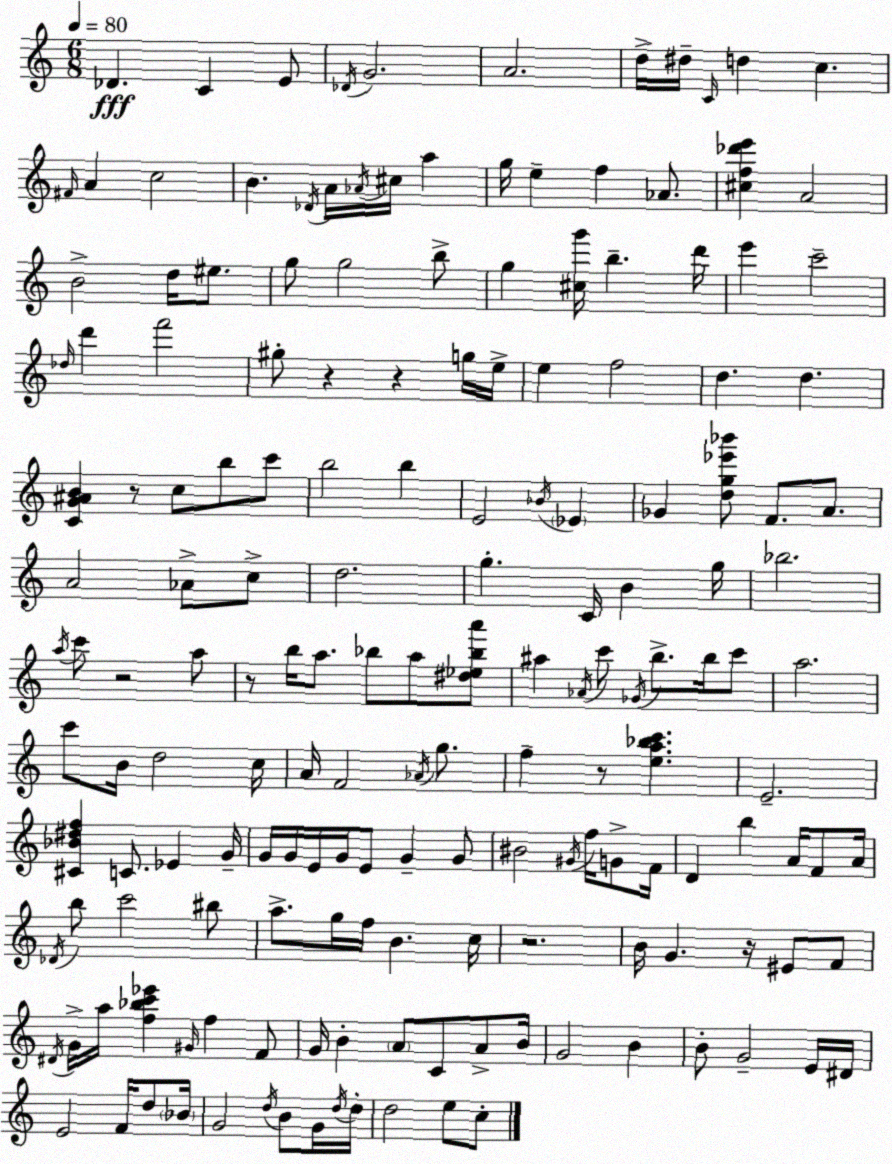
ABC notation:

X:1
T:
M:6/8
L:1/8
Q:1/4=80
K:Am
!fff!_D3 C2 E | {/_D/2} G6 | A6 | !accent!d/2 !tenuto!^d/2 {C/2} =d2 c3 |
{^F/2} A2 c4 | B3 {/_D/2} A/2 {/_A/2} ^c/2 =a2 | g/2 !tenuto!e2 f2 _A3/2 | [^cf_d'e']2 A4 |
!accent!B4 d/2 ^e3/2 | g g4 !accent!b | g2 [^cg']/2 !tenuto!b3 d'/2 | e'2 !tenuto!c'4 |
{_d/2} =d'2 f'4 | .^g z2 z2 =g/2 !accent!e/2 | e2 f4 | d3 d3 |
[CG^AB]2 z c b c' | b4 b2 | E4 {/_B/2} _E2 | _G2 [d=g_e'_b'] F3/2 A3/2 |
A4 !accent!_A !accent!c | d6 | .g3 C/2 B2 g/2 | _b6 |
{/a/2} c' z4 a | z b/2 a3/2 _b a [^d_e_ba'] | ^a2 {/_A/2} c' {/_G/2} !accent!b3/2 b/2 c' | a6 |
c' B/2 d4 c/2 | A/2 F4 {/_A/2} g3/2 | !tenuto!f2 z [ea_bc']3 | !tenuto!E6 |
[^C_B^df]2 =C3/2 _E2 !tenuto!G/2 | G/2 G/2 E/2 G/2 E !tenuto!G2 G | ^B4 {/^G/2} f/2 !accent!=G F/2 | D2 b2 A/2 F A/2 |
{/_D/2} b c'4 ^b | !accent!a3/2 g/2 f/2 B3 c/2 | z6 | B/2 G3 z/2 ^E F |
{/^D/2} !accent!G/2 a/2 [f_bc'_e']2 {^G/2} f2 F | G/2 .B2 A C !accent!A B/2 | G4 B2 | .B !tenuto!G4 E/2 ^D/2 |
E4 F/2 d _B/2 | G4 {/d/2} B G/2 {/d/2} .d/2 | d4 e .c |]